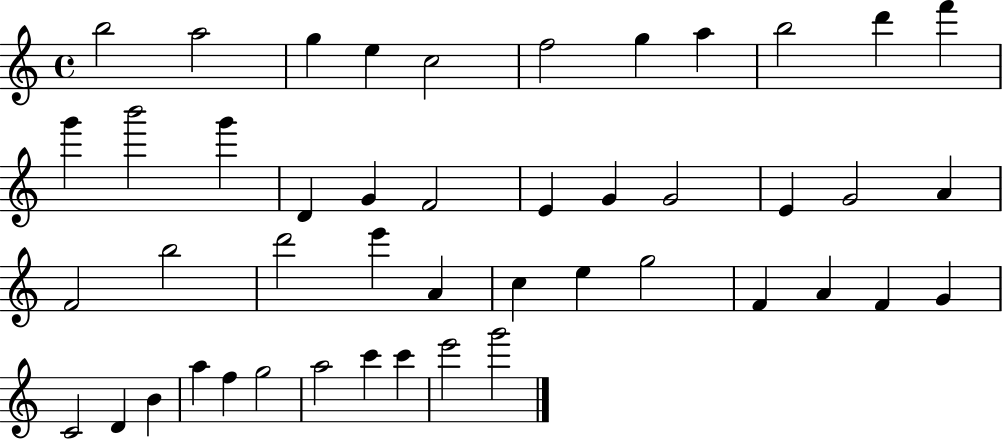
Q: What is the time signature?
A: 4/4